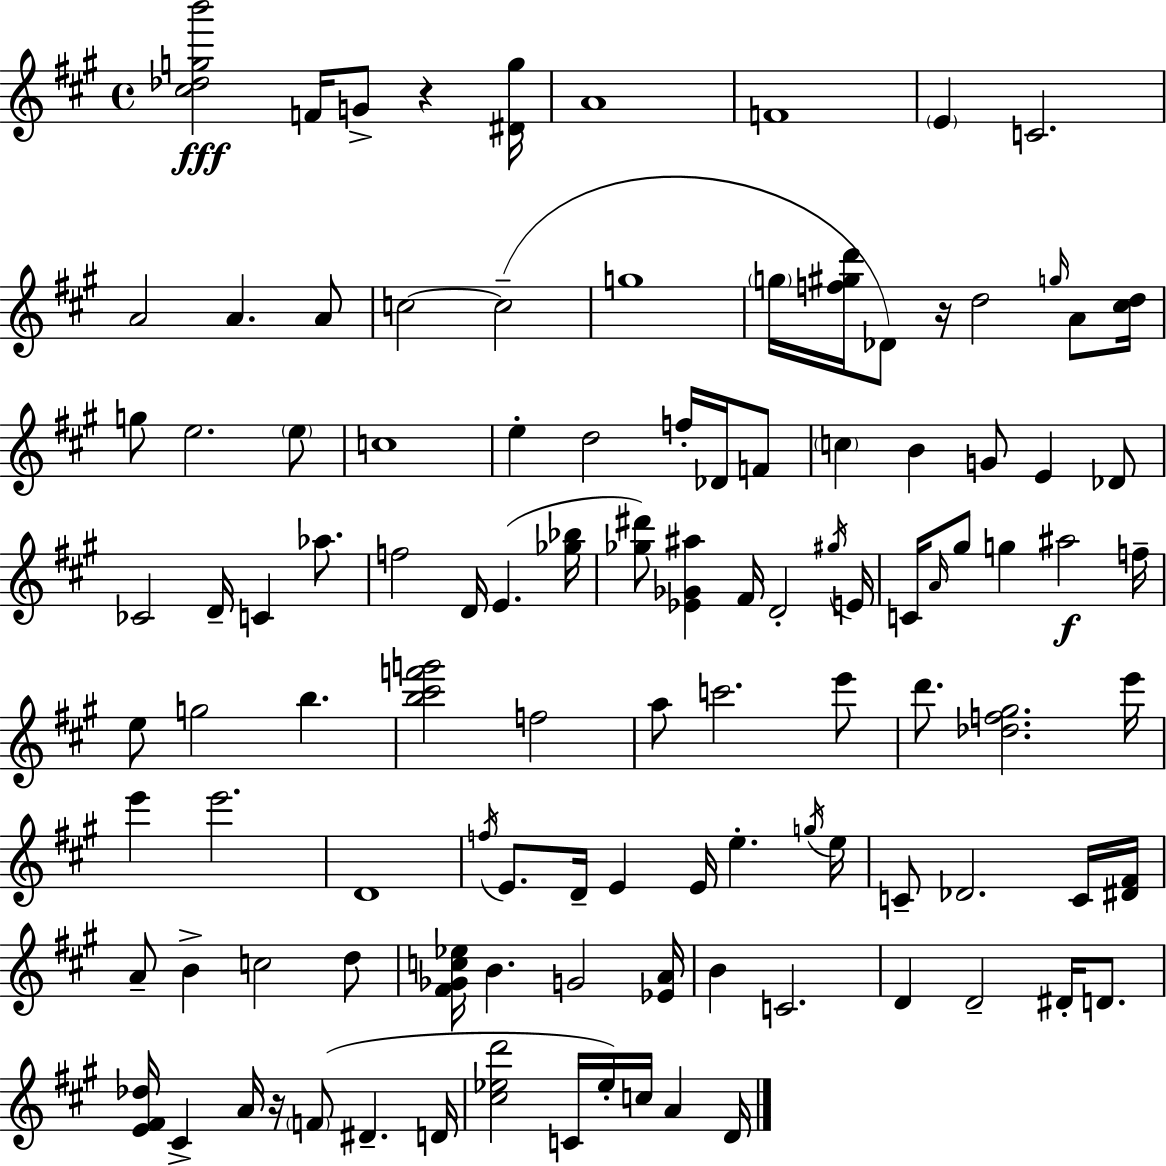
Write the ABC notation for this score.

X:1
T:
M:C
L:1/8
K:A
!fff![c_d=gb']4 =F/2 !accent!=G z2 [^D=g]/2 | A8 | =F8 | E2 =C6 |
A4 A3 A | =c4- (!tenuto!=c4 | =g8 | =g/2 [=f^gd']/2 _D) z/2 =d4 {=g/2} A [c=d]/2 |
=g e6 e | =c8 | .e2 d4 .=f/2 _D/2 =F | =c2 B2 =G E2 _D |
_C4 !tenuto!D/2 =C2 _a3/2 | =f4 D/2 (E3 [_g_b]/2 | [_g^d']) [_E_G^a]2 F/2 .=D4 {/^g/2} =E/2 | =C/2 {A/2} g =g2 !f!^a4 !tenuto!=f/2 |
e =g4 b3 | [bc'=f'=g']4 =f4 | a =c'6 e' | d'3/2 [_d=fg]6 e'/2 |
e'2 e'6 | D8 | {/=f/2} E3/2 !tenuto!D/2 E2 E/2 .e3 {/=g/2} e/2 | !tenuto!=C _D6 =C/2 [^DF]/2 |
!tenuto!A !accent!B2 =c4 d | [F_G=c_e]/2 B3 =G4 [_EA]/2 | B2 =C6 | D2 !tenuto!D4 .^D/2 =D3/2 |
[EF_d]/2 !accent!C2 A/2 z/2 (=F !tenuto!^D3 =D/2 | [c_ed']4 =C/2 ._e/2) =c/2 A2 D/2 |]